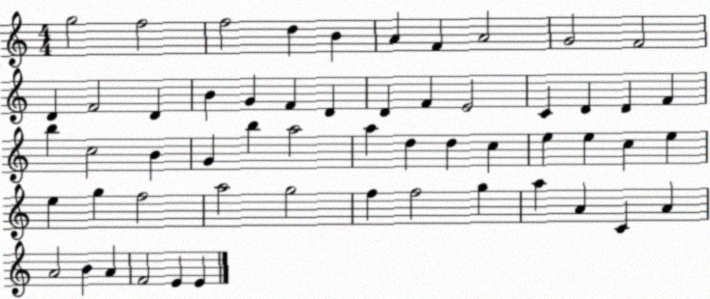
X:1
T:
M:4/4
L:1/8
K:C
g4 f4 | f4 d2 B2 | A2 F2 A4 | G4 F4 |
D2 F4 D2 | B2 G2 F2 D2 | D2 F2 E4 | C2 D2 D2 F2 |
b2 c4 B2 | G2 b2 a4 | a2 d2 d2 c2 | e2 e2 c2 e2 |
e2 g2 f4 | a4 g4 | f2 f4 g2 | a2 A2 C2 A2 |
A4 B2 A2 | F4 E2 E2 |]